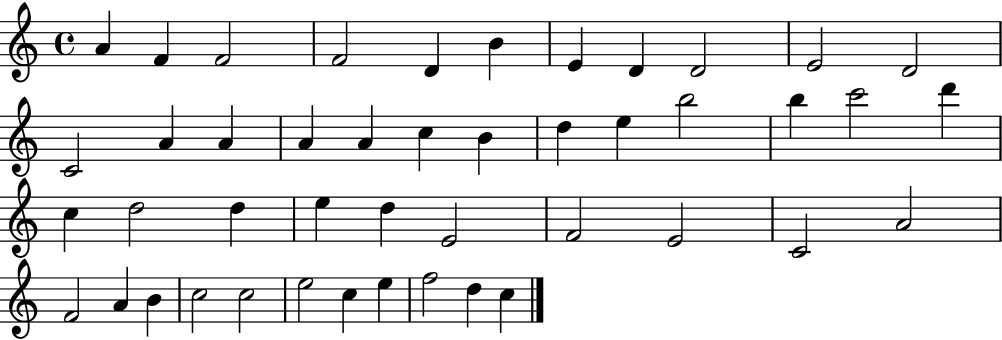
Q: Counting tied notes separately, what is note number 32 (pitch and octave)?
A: E4